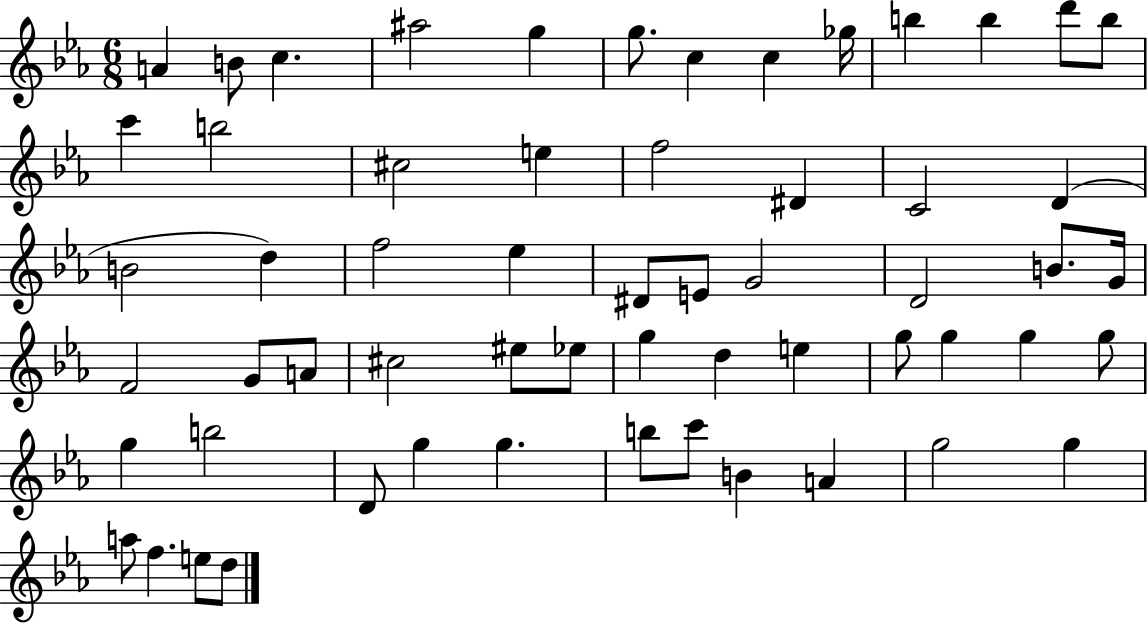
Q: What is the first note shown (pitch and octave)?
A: A4